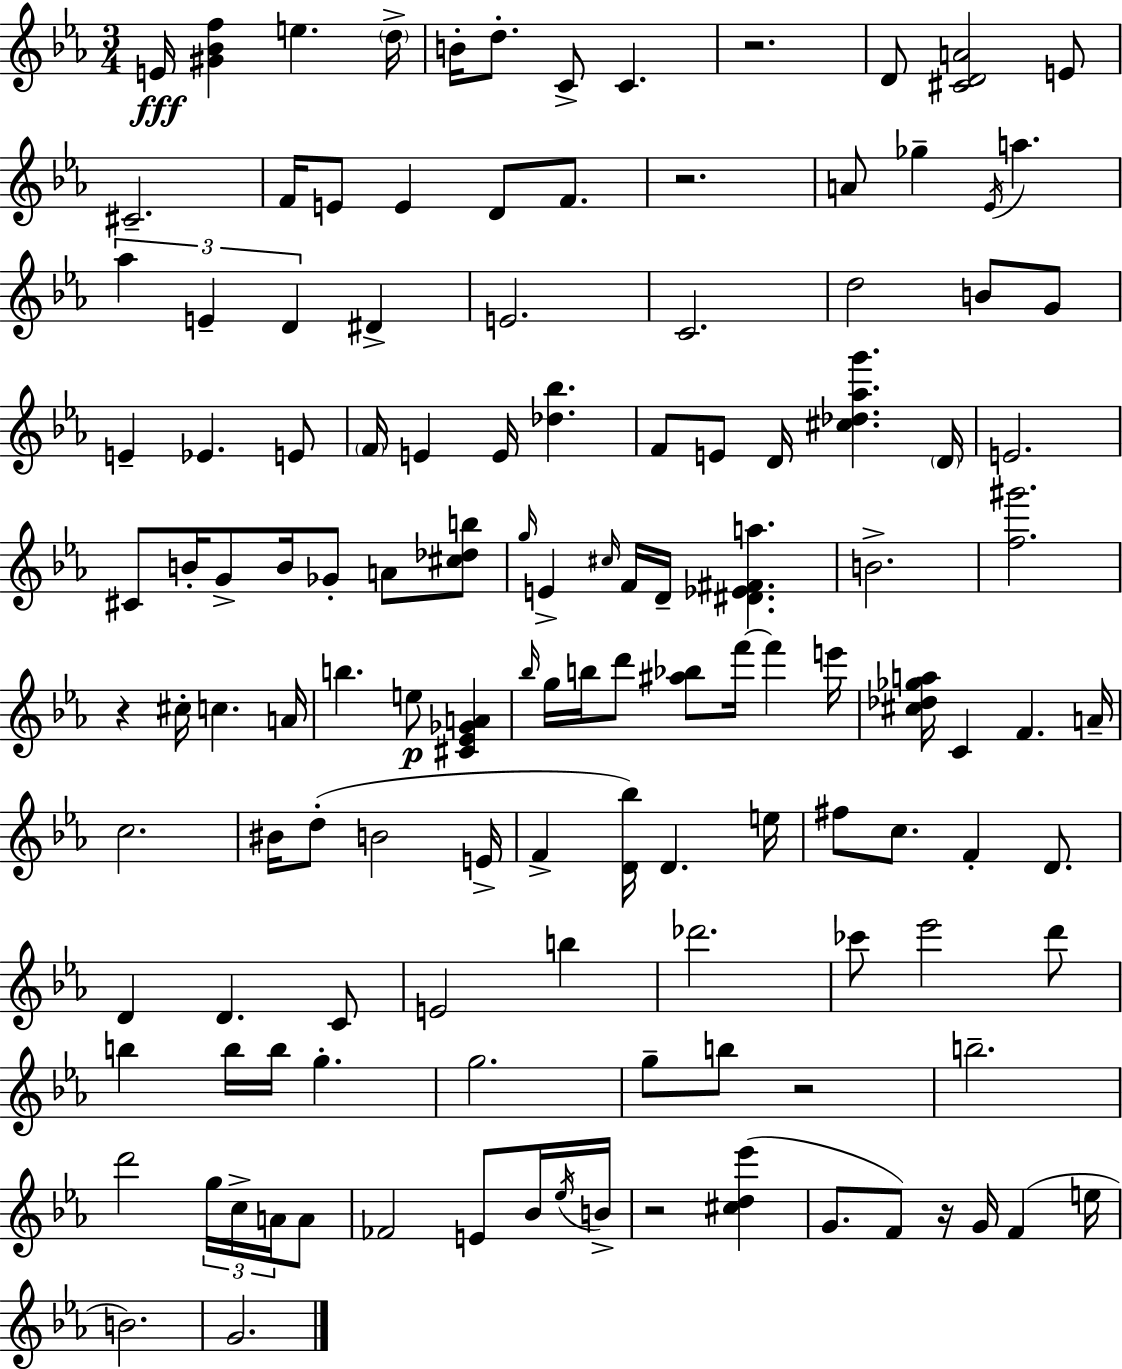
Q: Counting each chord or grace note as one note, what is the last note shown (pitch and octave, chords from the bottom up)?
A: G4